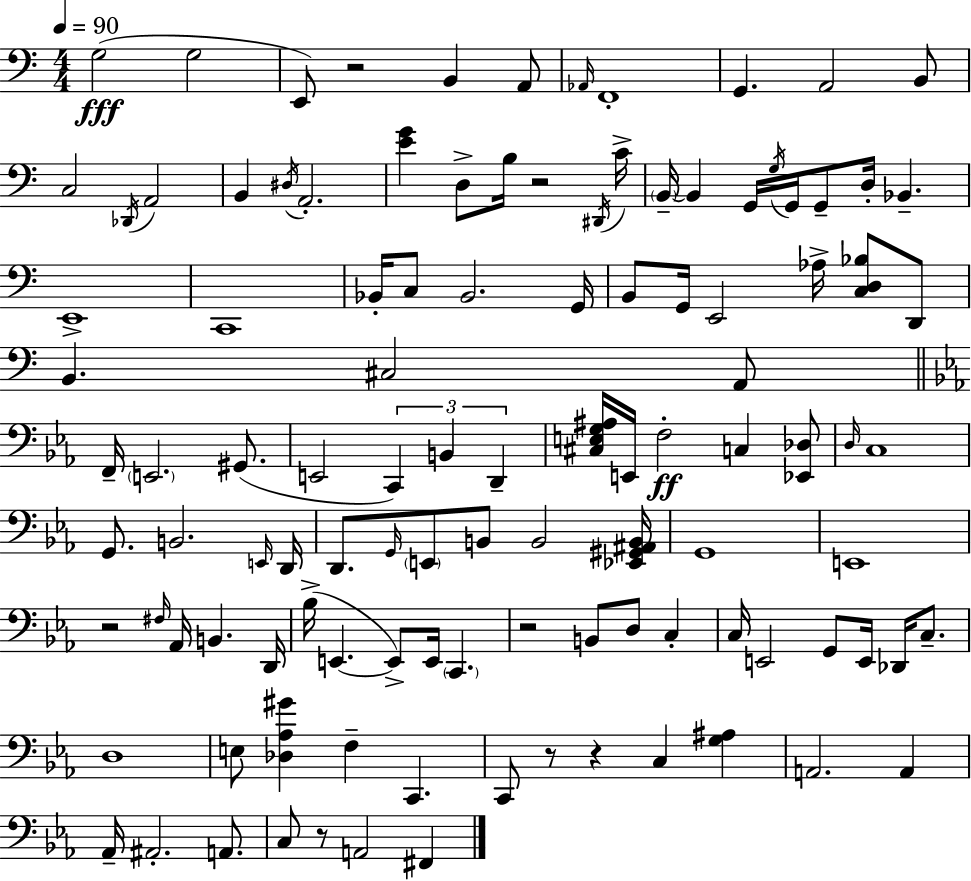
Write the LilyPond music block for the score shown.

{
  \clef bass
  \numericTimeSignature
  \time 4/4
  \key a \minor
  \tempo 4 = 90
  g2(\fff g2 | e,8) r2 b,4 a,8 | \grace { aes,16 } f,1-. | g,4. a,2 b,8 | \break c2 \acciaccatura { des,16 } a,2 | b,4 \acciaccatura { dis16 } a,2.-. | <e' g'>4 d8-> b16 r2 \acciaccatura { dis,16 } c'16-> | \parenthesize b,16--~ b,4 g,16 \acciaccatura { g16 } g,16 g,8-- d16-. bes,4.-- | \break e,1-> | c,1 | bes,16-. c8 bes,2. g,16 | b,8 g,16 e,2 aes16-> <c d bes>8 d,8 | \break b,4. cis2 a,8 | \bar "||" \break \key c \minor f,16-- \parenthesize e,2. gis,8.( | e,2 \tuplet 3/2 { c,4) b,4 d,4-- } | <cis e g ais>16 e,16 f2-.\ff c4 <ees, des>8 | \grace { d16 } c1 | \break g,8. b,2. \grace { e,16 } d,16 | d,8. \grace { g,16 } \parenthesize e,8 b,8 b,2 <ees, gis, ais, b,>16 | g,1 | e,1 | \break r2 \grace { fis16 } aes,16 b,4. d,16 | bes16->( e,4.~ e,8->) e,16 \parenthesize c,4. | r2 b,8 d8 c4-. | c16 e,2 g,8 e,16 des,16 c8.-- | \break d1 | e8 <des aes gis'>4 f4-- c,4. | c,8 r8 r4 c4 <g ais>4 | a,2. a,4 | \break aes,16-- ais,2.-. a,8. | c8 r8 a,2 fis,4 | \bar "|."
}